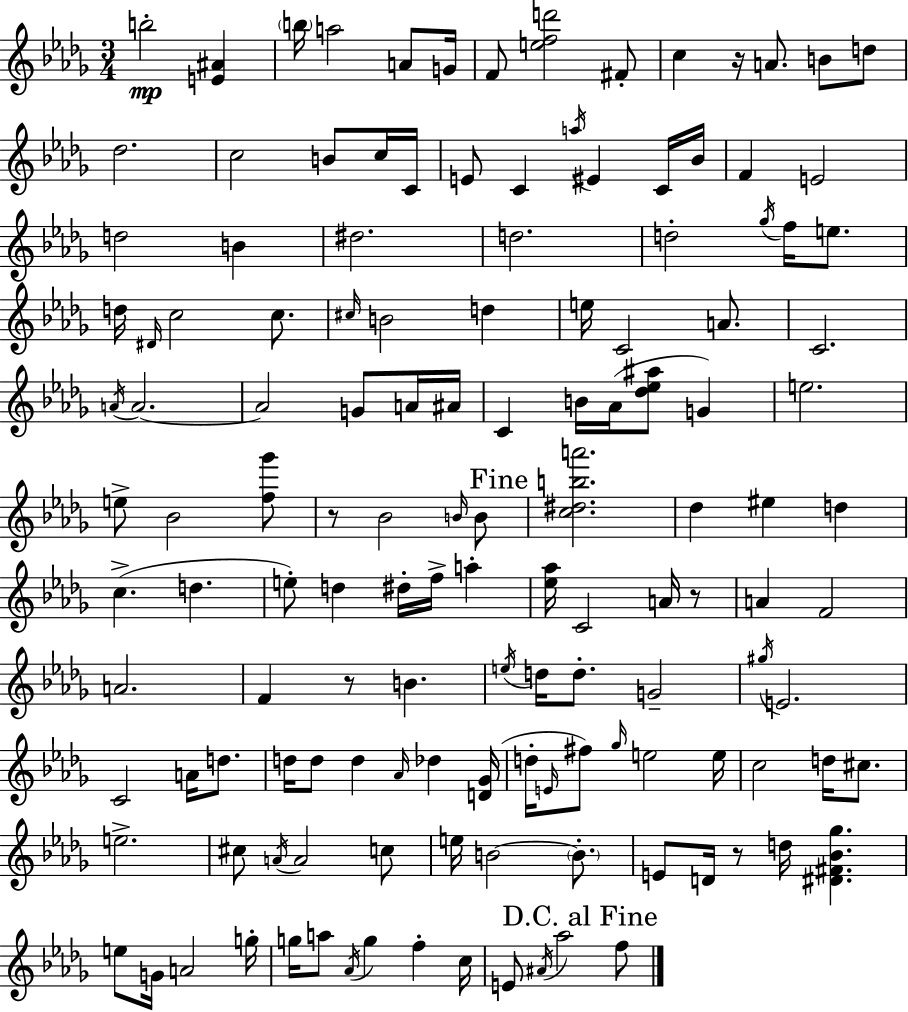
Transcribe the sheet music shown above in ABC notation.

X:1
T:
M:3/4
L:1/8
K:Bbm
!mp!.=b4 [=E^A]2 | =b/2 =a4 =A =G/2 | F [=ef=d']4 .^F | c2 z/2 =A3/2 =B =d |
d6 | c4 =B c/2 C/2 | =E C2 {/=a/2} ^E2 C/2 B/2 | F2 =E4 |
=d4 =B2 | ^d6 | =d6 | .=d4 {/g/2} f/2 =e3/2 |
=d/2 {^D/2} c4 c3/2 | {^c/2} =B4 =d2 | =e/2 C4 =A3/2 | C6 |
{/=A/2} =A6- | =A4 =G =A/2 ^A/2 | C2 =B/2 (A/2 [de^a] =G2) | =e6 |
!accent!=e B4 [fg'] | z B4 {=B/2} =B "^Fine"| [c^d=b=a']6 | d2 ^e2 =d2 |
(!accent!c3 =d3 | .=e) =d2 .^d/2 !accent!f/2 .=a2 | [ea]/2 C4 =A/2 z | =A2 F4 |
=A6 | F2 z =B3 | {/=e/2} =d/2 .=d3/2 !tenuto!=G4 | {/^g/2} =E6 |
C4 =A/2 =d3/2 | =d/2 =d =d2 {A/2} _d2 ([=DG]/2 | .=d/2 {=E/2} ^f) {g/2} =e4 =e/2 | c4 =d/2 ^c3/2 |
!accent!=e6 | ^c {/=A/2} =A4 =c | =e/2 =B4- .=B3/2 | =E =D/2 z =d/2 [^D^FBg]3 |
=e =G/2 =A4 .=g/2 | =g/2 =a {/_A/2} =g2 .f2 c/2 | =E {/^A/2} _a4 f "^D.C. al Fine"|]